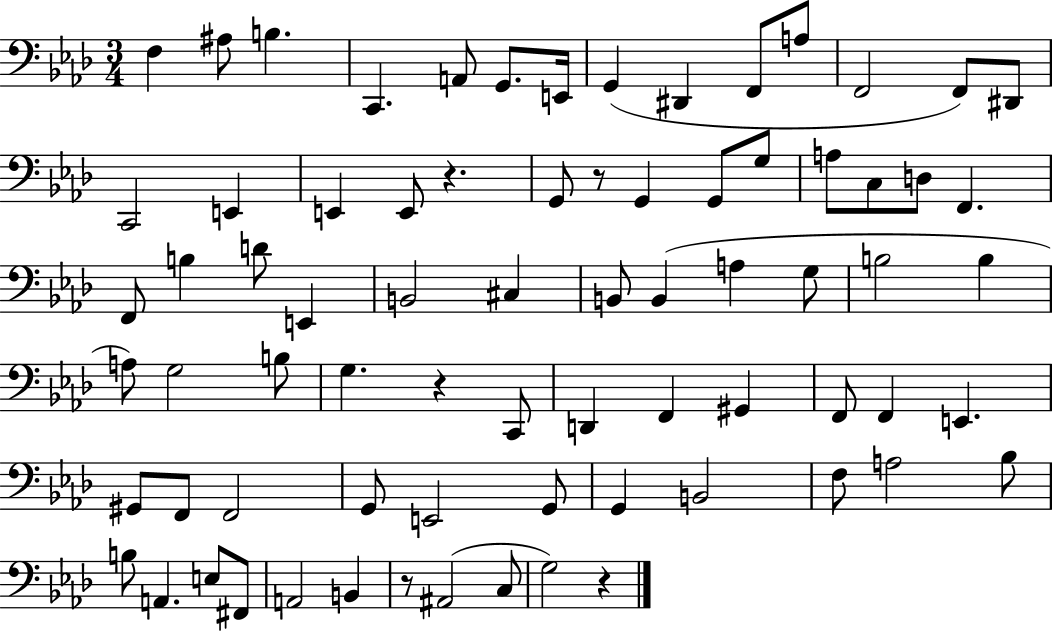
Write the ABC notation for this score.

X:1
T:
M:3/4
L:1/8
K:Ab clef=bass
F,2 ^A, =B,3 | C,,3 =A,, G,,3/2 =E,,/2 | (G,,2 ^D,,2 F,, =A, | F,,4 F,,) ^D,, |
C,,4 =E,,2 | =E,,2 =E,, z3 | G,, z G,,2 G,, G, | =A, C, =D, F,,3 |
F,, =B,2 =D =E,,2 | =B,,4 ^C,2 | =B,, (=B,,2 =A,2 G, | =B,4 =B,2 |
=A,) G,4 =B, | G,3 z2 C,, | =D,,2 F,,2 ^G,,2 | F,, F,,2 =E,,3 |
^G,, F,, F,,4 | G,, =E,,4 G,, | G,,2 =B,,4 | F, =A,4 B, |
=B, =A,,3 =E, ^F,, | =A,,4 =B,,2 | z (^A,,4 C, | G,4) z2 |]